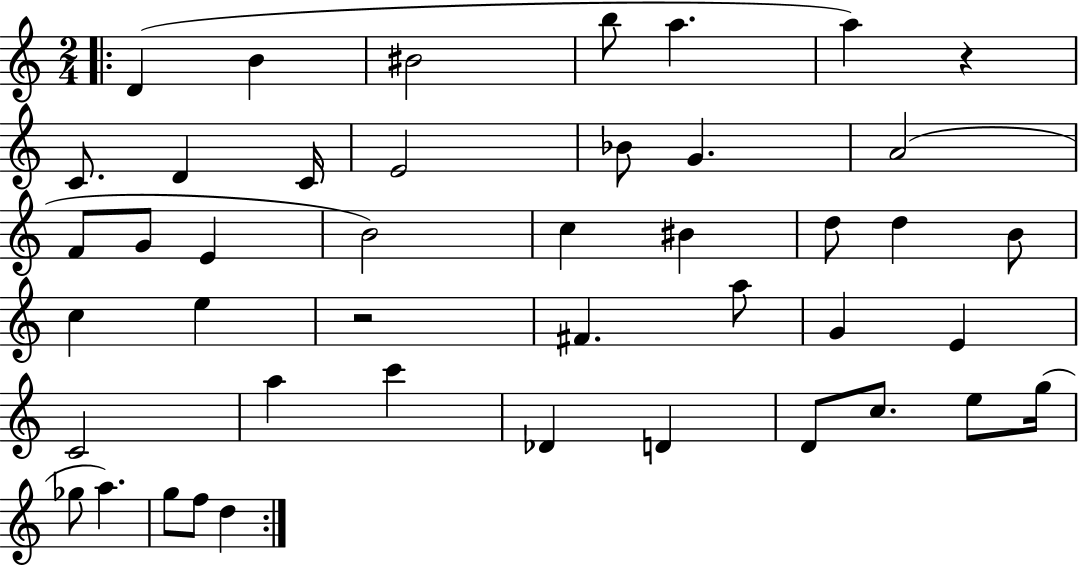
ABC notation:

X:1
T:
M:2/4
L:1/8
K:C
|: (D2 B2 | ^B4 | b a3 | a2) z2 |
C3/2 D2 C/2 | E4 | _B G3 | (A4 |
F G E2 | B4) | c2 ^B2 | d d2 B |
c2 e2 | z4 | ^F3 a | G2 E2 |
C4 | a2 c'2 | _D2 =D2 | D c3/2 e (g/2 |
_g a3) | g f d2 :|